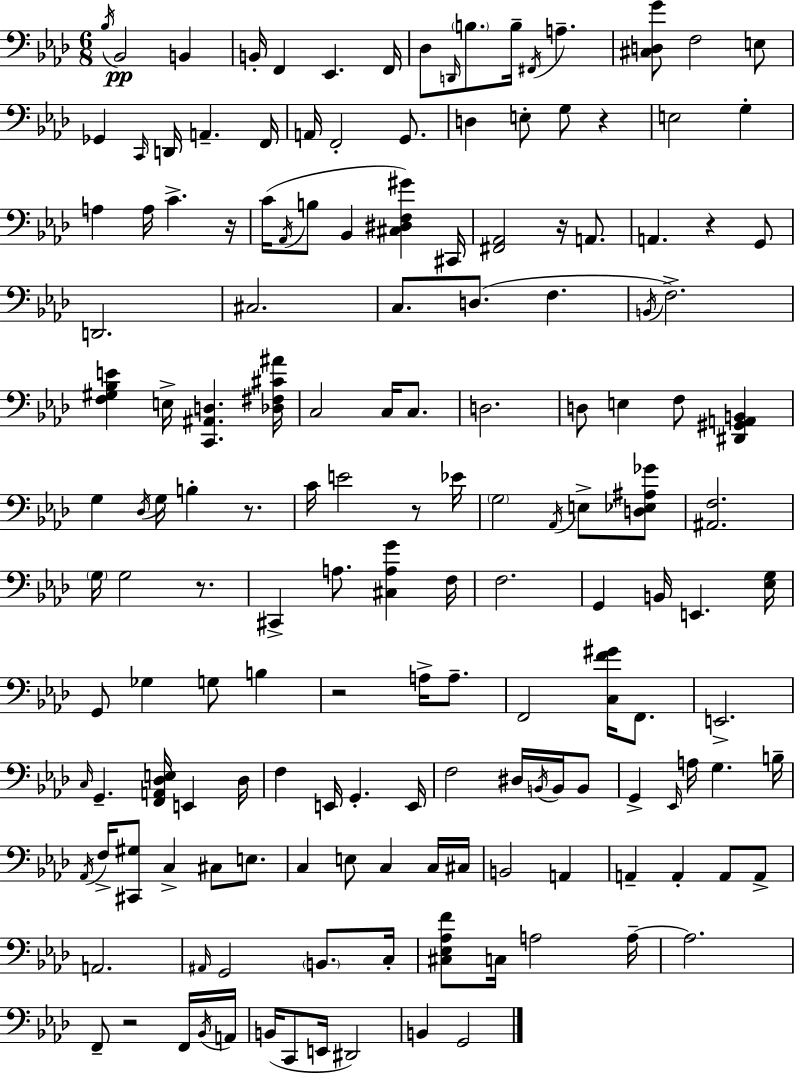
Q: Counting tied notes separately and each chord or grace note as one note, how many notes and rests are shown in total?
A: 159